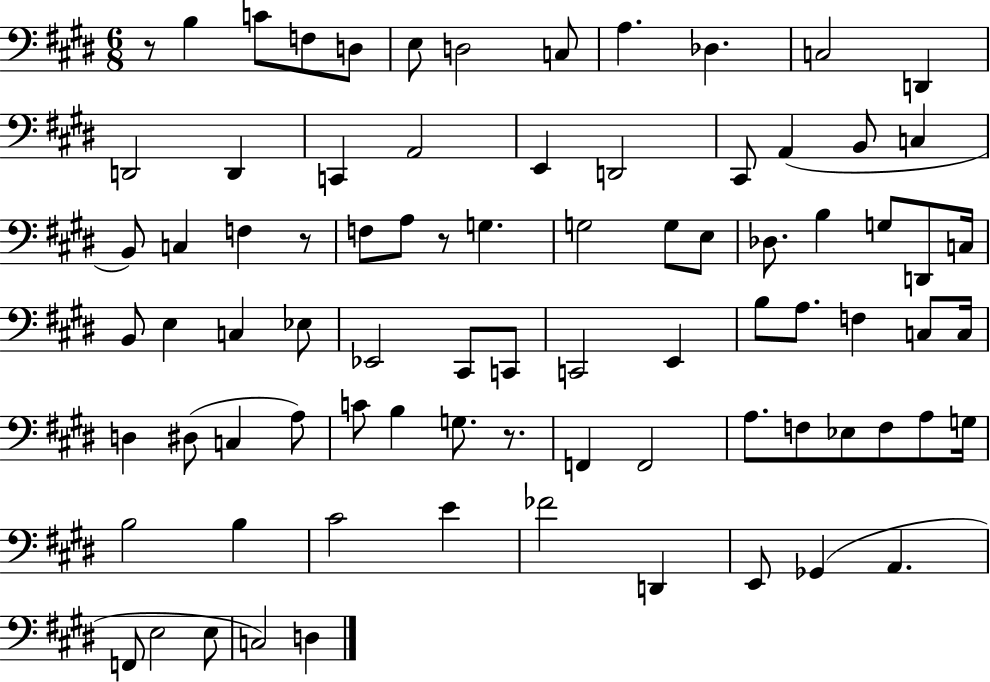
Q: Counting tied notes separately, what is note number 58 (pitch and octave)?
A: F2